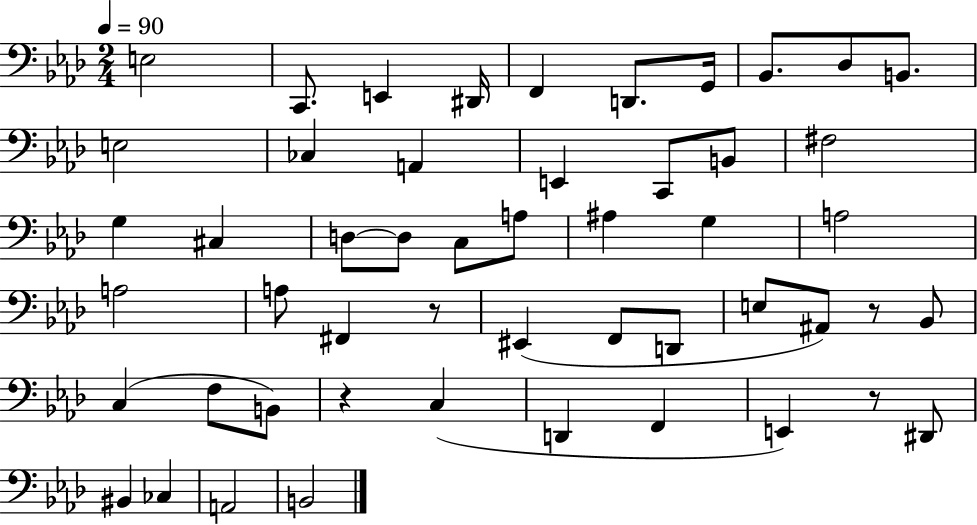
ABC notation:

X:1
T:
M:2/4
L:1/8
Q:1/4=90
K:Ab clef=bass
=E,4 | C,,3/2 =E,,2 ^D,,/2 | F,,2 =D,,3/2 G,,/2 | B,,3/2 D, =B,,3/2 |
=E,4 | _C,2 =A,,2 | =E,,2 C,, =B,, | ^F,4 |
G,2 ^C,2 | =D,- =D, C, =A, | ^A,2 G,2 | =A,4 |
=A,4 | =A, ^F,,2 z | (^E,,2 F,, =D,, | =E, ^A,,) z B,, |
(C,2 F, =B,,) | z2 (C,2 | =D,,2 F,,2 | =E,,2) z ^D,, |
^B,,2 _C,2 | =A,,4 | =B,,4 |]